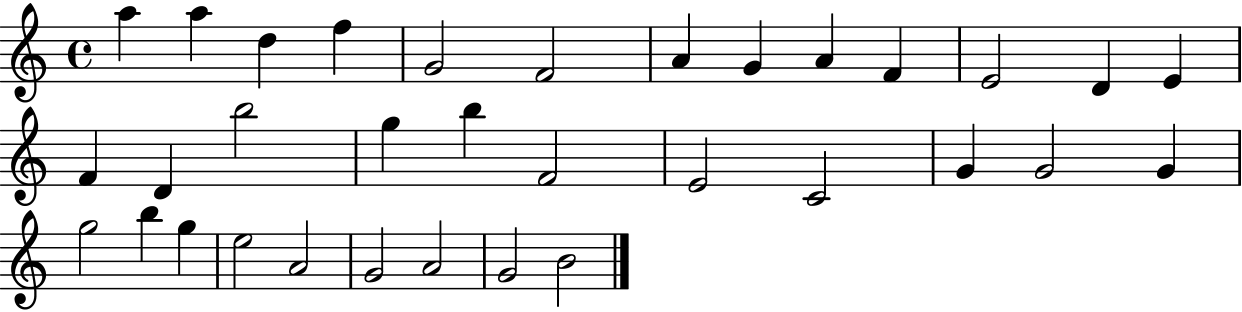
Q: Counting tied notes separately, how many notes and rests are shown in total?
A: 33